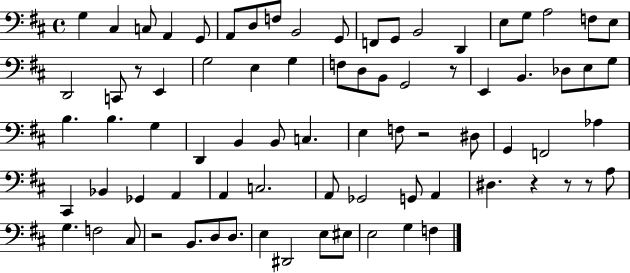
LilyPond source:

{
  \clef bass
  \time 4/4
  \defaultTimeSignature
  \key d \major
  g4 cis4 c8 a,4 g,8 | a,8 d8 f8 b,2 g,8 | f,8 g,8 b,2 d,4 | e8 g8 a2 f8 e8 | \break d,2 c,8 r8 e,4 | g2 e4 g4 | f8 d8 b,8 g,2 r8 | e,4 b,4. des8 e8 g8 | \break b4. b4. g4 | d,4 b,4 b,8 c4. | e4 f8 r2 dis8 | g,4 f,2 aes4 | \break cis,4 bes,4 ges,4 a,4 | a,4 c2. | a,8 ges,2 g,8 a,4 | dis4. r4 r8 r8 a8 | \break g4. f2 cis8 | r2 b,8. d8 d8. | e4 dis,2 e8 eis8 | e2 g4 f4 | \break \bar "|."
}